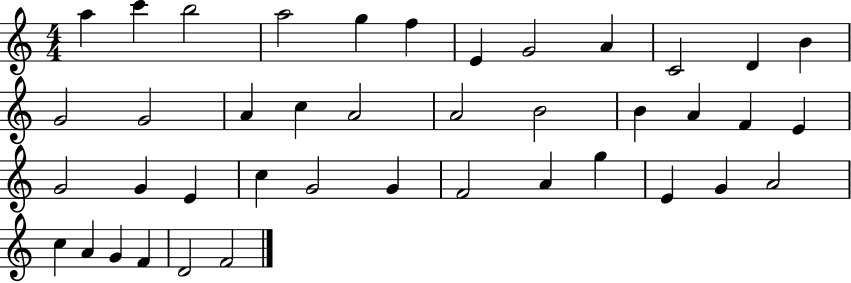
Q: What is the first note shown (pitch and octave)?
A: A5